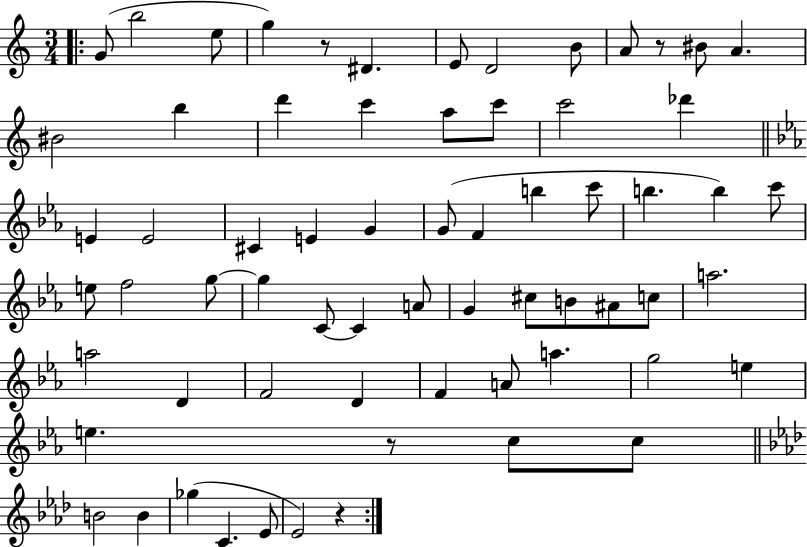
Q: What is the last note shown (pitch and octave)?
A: Eb4